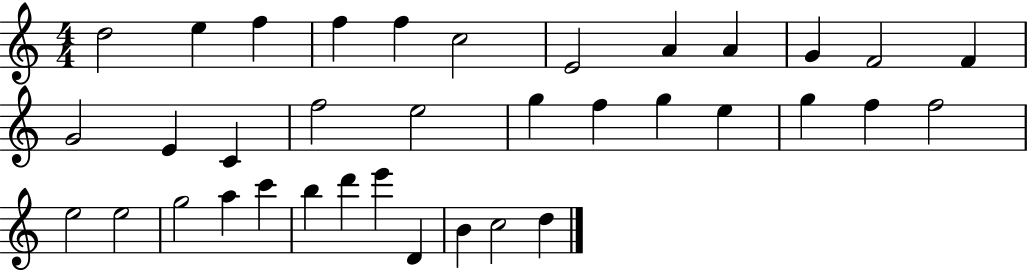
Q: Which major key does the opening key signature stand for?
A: C major